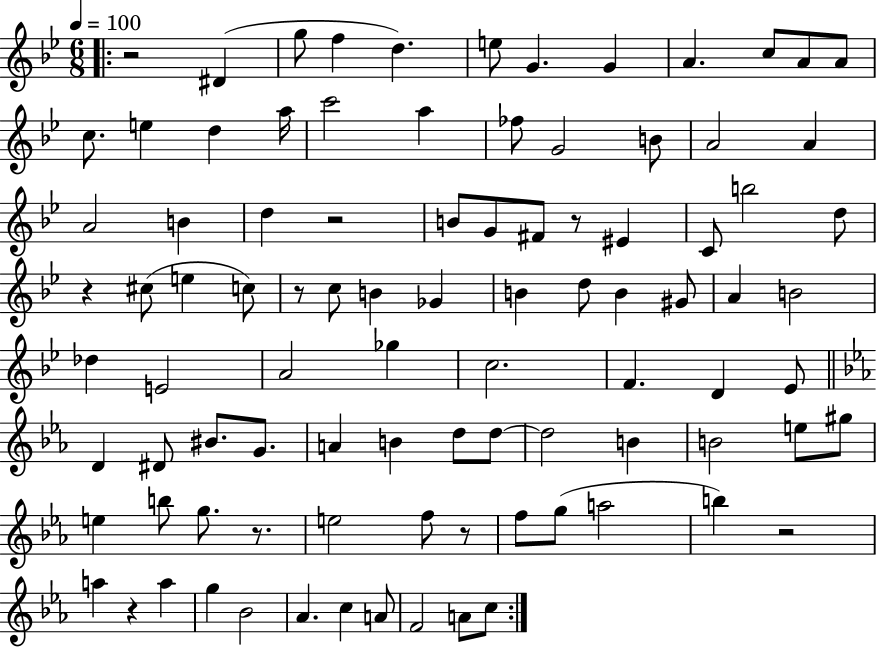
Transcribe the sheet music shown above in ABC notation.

X:1
T:
M:6/8
L:1/8
Q:1/4=100
K:Bb
|: z4 (^D2 | g f2 d3) | =e G3 G2 | A3 c A A |
c3/2 =e2 d2 a/2 | c'4 a2 | _f G4 =B | A4 A2 |
A4 =B2 | d2 z4 | =B G ^F z ^E2 | C =b4 d |
z2 (^c =e2 =c) | z c =B2 _G2 | =B2 d =B2 ^G | A2 =B4 |
_d2 =E4 | A4 _g2 | c6 | F3 D2 E ||
K:Cm
D2 ^D ^B3/2 G3/2 | =A2 =B2 d d- | d4 =B2 | =B4 =e ^g |
=e2 =b g3/2 z3/2 | =e4 f z | f (g =a4 | =b2) z4 |
=a2 z2 =a2 | g2 B4 | A3 c2 =A | F4 =A c :|